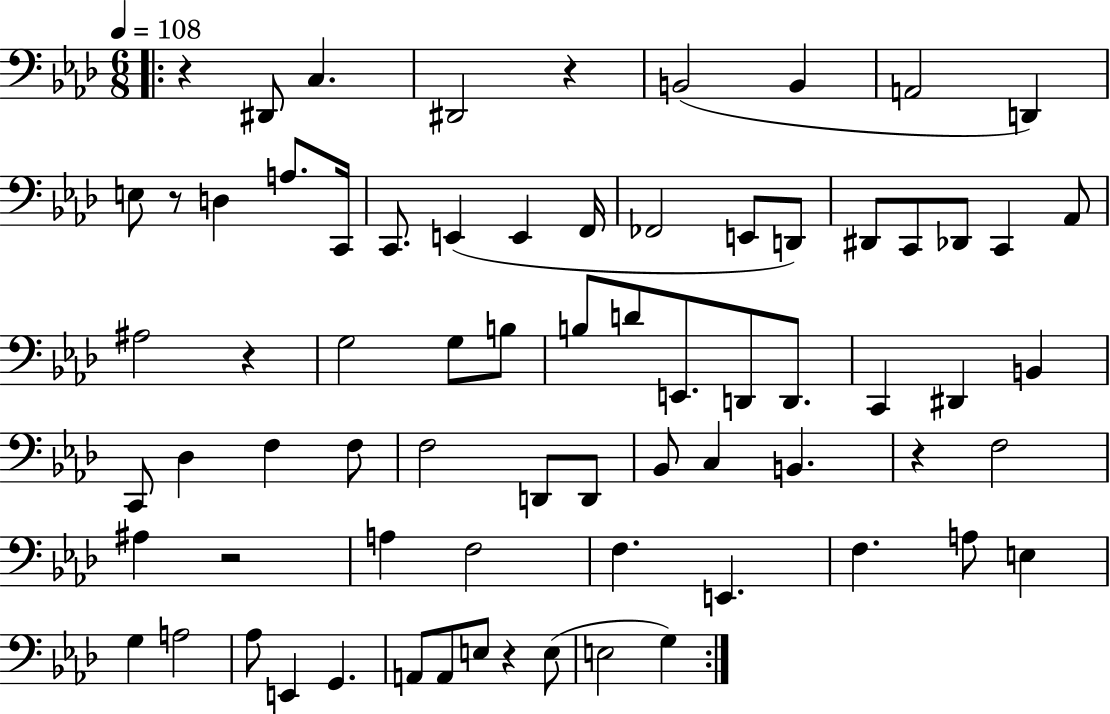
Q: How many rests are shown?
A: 7